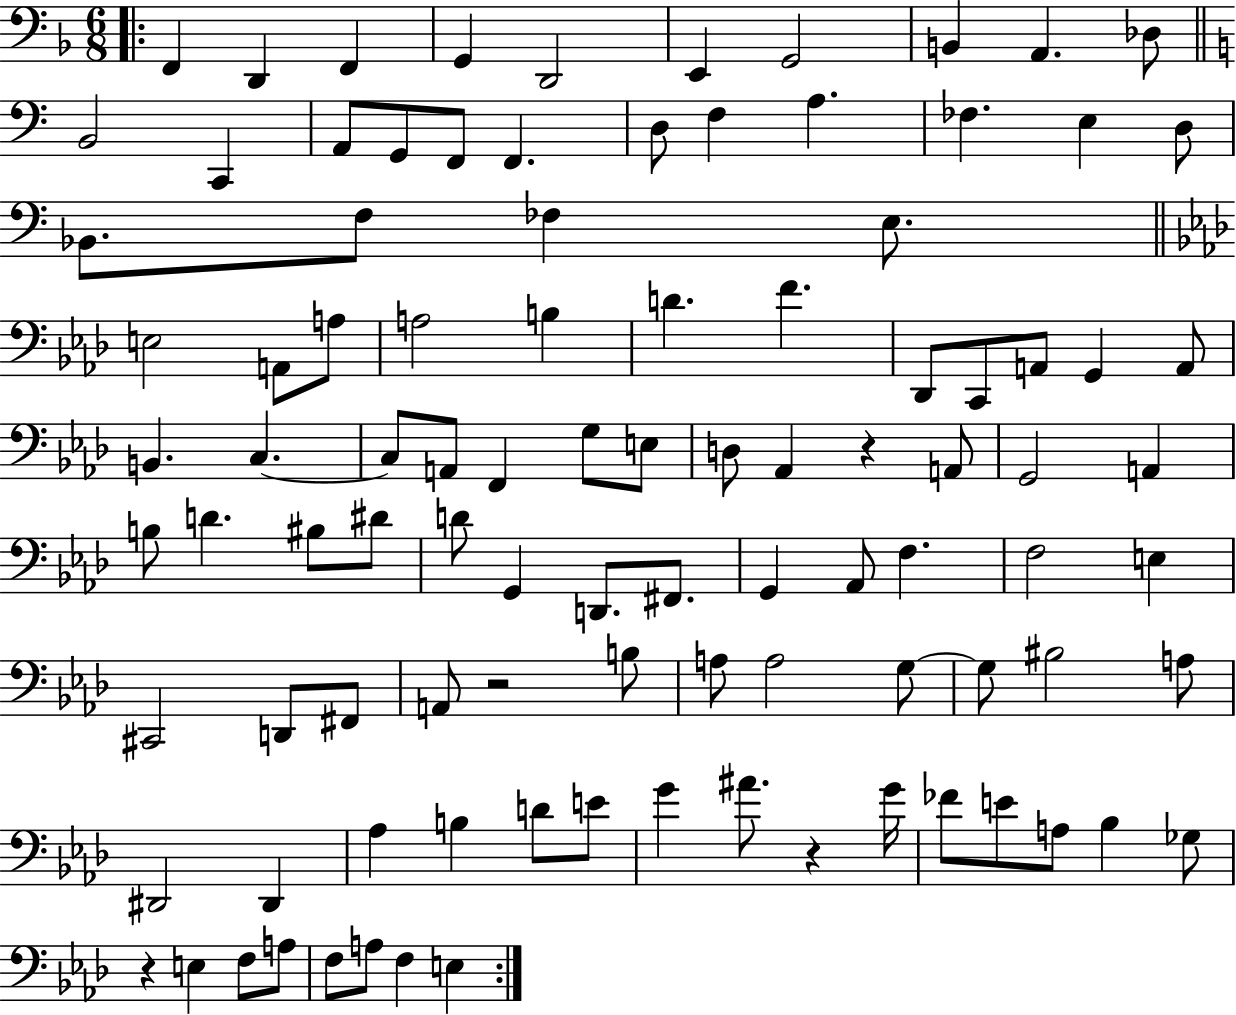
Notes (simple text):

F2/q D2/q F2/q G2/q D2/h E2/q G2/h B2/q A2/q. Db3/e B2/h C2/q A2/e G2/e F2/e F2/q. D3/e F3/q A3/q. Fb3/q. E3/q D3/e Bb2/e. F3/e Fb3/q E3/e. E3/h A2/e A3/e A3/h B3/q D4/q. F4/q. Db2/e C2/e A2/e G2/q A2/e B2/q. C3/q. C3/e A2/e F2/q G3/e E3/e D3/e Ab2/q R/q A2/e G2/h A2/q B3/e D4/q. B#3/e D#4/e D4/e G2/q D2/e. F#2/e. G2/q Ab2/e F3/q. F3/h E3/q C#2/h D2/e F#2/e A2/e R/h B3/e A3/e A3/h G3/e G3/e B#3/h A3/e D#2/h D#2/q Ab3/q B3/q D4/e E4/e G4/q A#4/e. R/q G4/s Fb4/e E4/e A3/e Bb3/q Gb3/e R/q E3/q F3/e A3/e F3/e A3/e F3/q E3/q